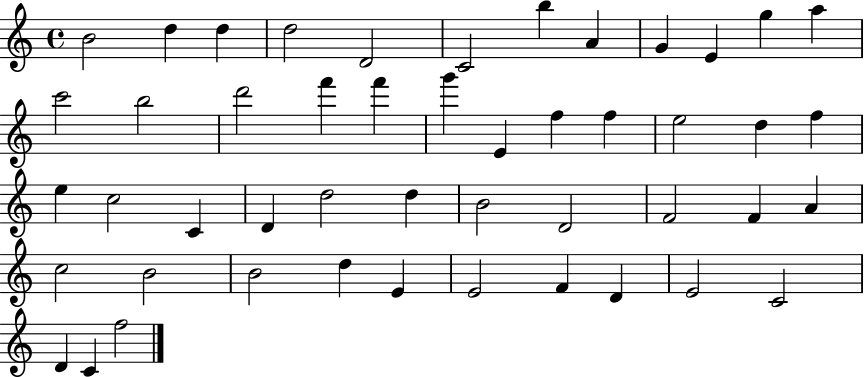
{
  \clef treble
  \time 4/4
  \defaultTimeSignature
  \key c \major
  b'2 d''4 d''4 | d''2 d'2 | c'2 b''4 a'4 | g'4 e'4 g''4 a''4 | \break c'''2 b''2 | d'''2 f'''4 f'''4 | g'''4 e'4 f''4 f''4 | e''2 d''4 f''4 | \break e''4 c''2 c'4 | d'4 d''2 d''4 | b'2 d'2 | f'2 f'4 a'4 | \break c''2 b'2 | b'2 d''4 e'4 | e'2 f'4 d'4 | e'2 c'2 | \break d'4 c'4 f''2 | \bar "|."
}